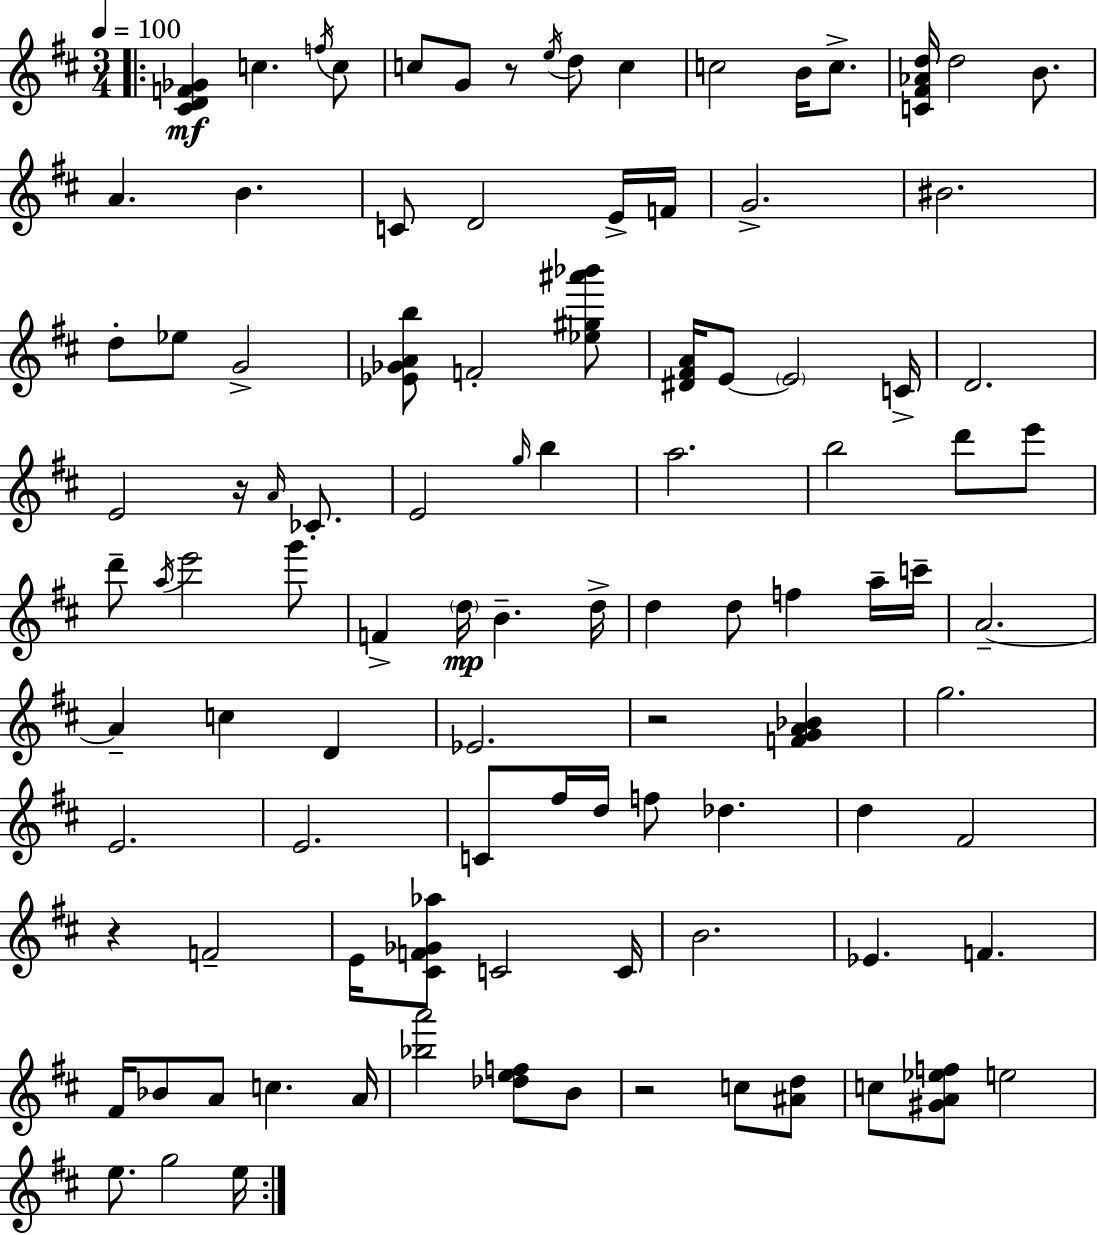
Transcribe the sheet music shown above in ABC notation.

X:1
T:
M:3/4
L:1/8
Q:1/4=100
K:D
|: !mf![CD=F_G]2 =c3 {/=f/2} =c | =c G z {/e/2} d =c2 | =c4 B/2 !accent!=c3/2 | [=CF_Ad]/2 d4 B3/2 |
A3 B3 | =C D4 !accent!E/2 =F/2 | !accent!G6 | ^B6 |
.d _e !accent!G4 | [_E_GAb] .=F4 [_e^g^a'_b'] | [^DFA]/2 E- E4 !accent!=C/2 | D6 |
E4 z/2 {A/2} ._C3/2 | E4 {g/2} b2 | a6 | b4 d' e' |
!tenuto!d' {/a/2} e'4 g' | !accent!=F2 !mp!d/2 !tenuto!B3 !accent!d/2 | d2 d =f2 !tenuto!a/2 !tenuto!=c'/2 | !tenuto!A6- |
!tenuto!A2 =c2 D2 | _E6 | z4 [=FGA_B]2 | g6 |
E6 | E6 | =C f/2 d/2 =f _d3 | d2 F4 |
z2 !tenuto!=F4 | E/2 [C=F_G_a] =C4 =C/2 | B6 | _E3 =F3 |
F/2 _B A =c3 A/2 | [_ba']4 [_de=f] =B | z4 =c [^Ad] | =c [^GA_e=f] =e4 |
e3/2 g4 e/2 :|